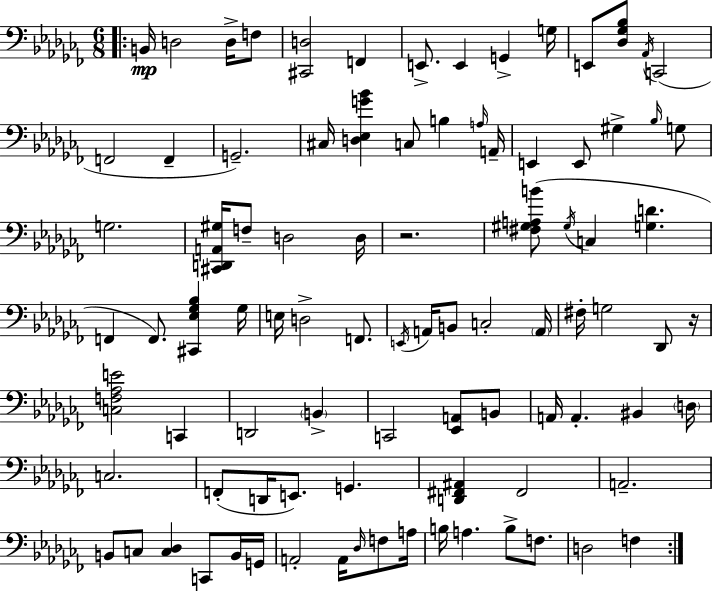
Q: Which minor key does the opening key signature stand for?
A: Ab minor